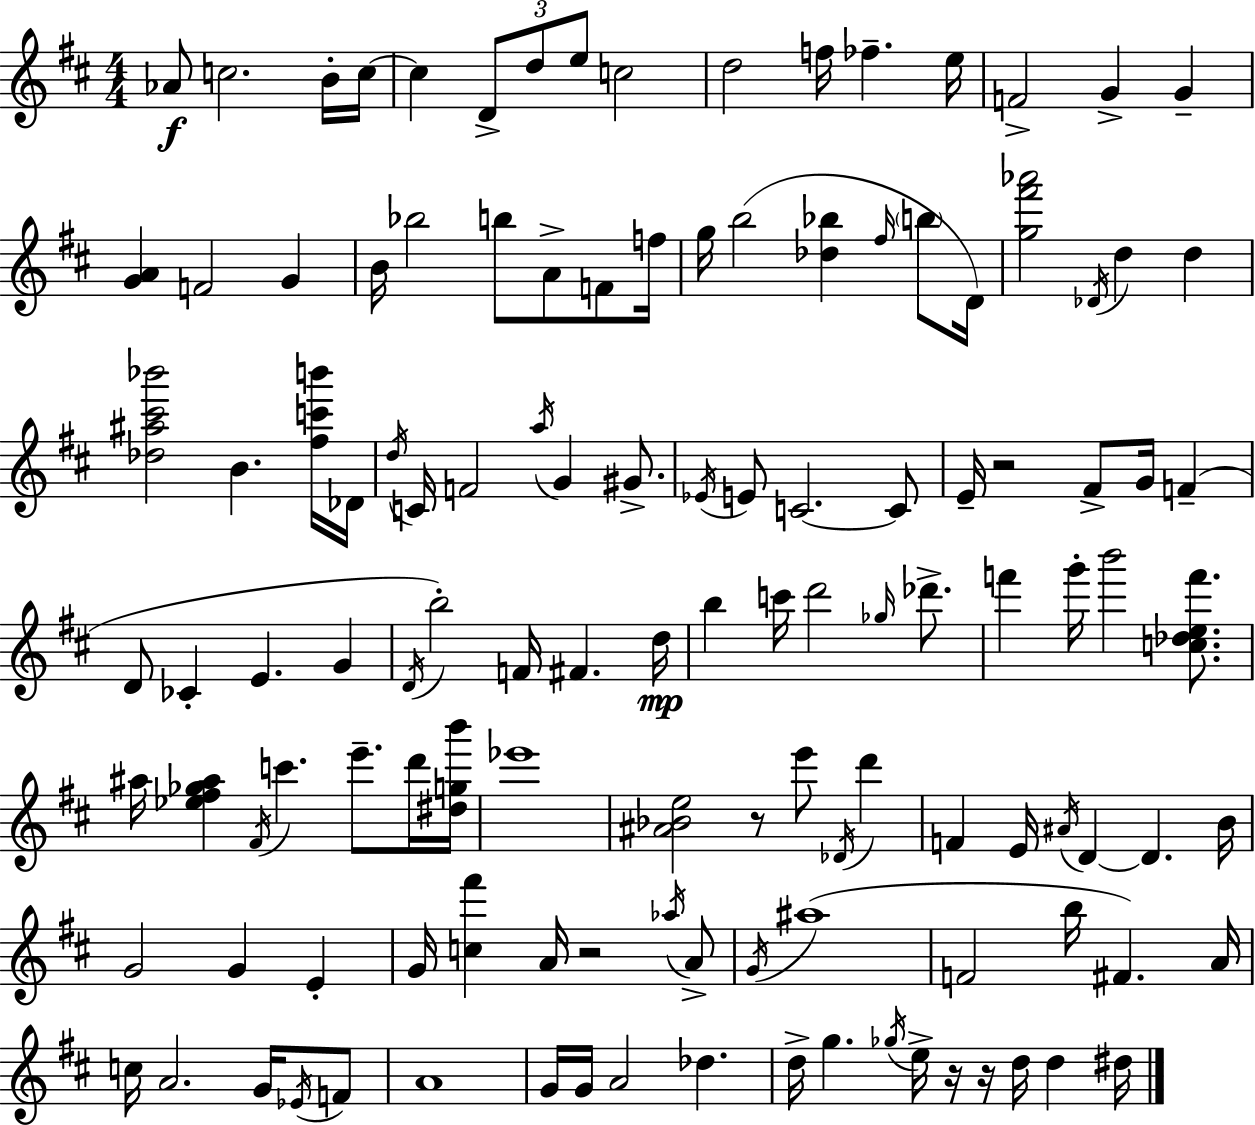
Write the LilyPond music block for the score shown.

{
  \clef treble
  \numericTimeSignature
  \time 4/4
  \key d \major
  aes'8\f c''2. b'16-. c''16~ | c''4 \tuplet 3/2 { d'8-> d''8 e''8 } c''2 | d''2 f''16 fes''4.-- e''16 | f'2-> g'4-> g'4-- | \break <g' a'>4 f'2 g'4 | b'16 bes''2 b''8 a'8-> f'8 f''16 | g''16 b''2( <des'' bes''>4 \grace { fis''16 } \parenthesize b''8 d'16) | <g'' fis''' aes'''>2 \acciaccatura { des'16 } d''4 d''4 | \break <des'' ais'' cis''' bes'''>2 b'4. <fis'' c''' b'''>16 des'16 | \acciaccatura { d''16 } c'16 f'2 \acciaccatura { a''16 } g'4 gis'8.-> | \acciaccatura { ees'16 } e'8 c'2.~ c'8 | e'16-- r2 fis'8-> g'16 f'4--( | \break d'8 ces'4-. e'4. g'4 | \acciaccatura { d'16 }) b''2-. f'16 fis'4. d''16\mp | b''4 c'''16 d'''2 \grace { ges''16 } des'''8.-> | f'''4 g'''16-. b'''2 <c'' des'' e'' f'''>8. | \break ais''16 <ees'' fis'' ges'' ais''>4 \acciaccatura { fis'16 } c'''4. e'''8.-- d'''16 <dis'' g'' b'''>16 | ees'''1 | <ais' bes' e''>2 r8 e'''8 \acciaccatura { des'16 } d'''4 | f'4 e'16 \acciaccatura { ais'16 } d'4~ d'4. b'16 | \break g'2 g'4 e'4-. | g'16 <c'' fis'''>4 a'16 r2 \acciaccatura { aes''16 } a'8-> | \acciaccatura { g'16 }( ais''1 | f'2 b''16 fis'4.) a'16 | \break c''16 a'2. g'16 \acciaccatura { ees'16 } f'8 | a'1 | g'16 g'16 a'2 des''4. | d''16-> g''4. \acciaccatura { ges''16 } e''16-> r16 r16 d''16 d''4 dis''16 | \break \bar "|."
}